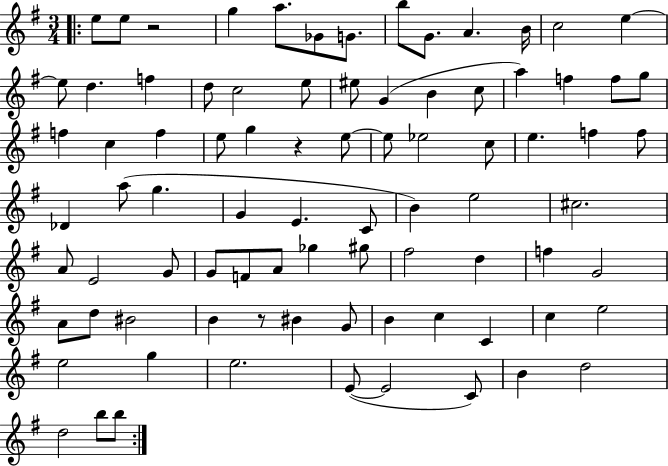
E5/e E5/e R/h G5/q A5/e. Gb4/e G4/e. B5/e G4/e. A4/q. B4/s C5/h E5/q E5/e D5/q. F5/q D5/e C5/h E5/e E#5/e G4/q B4/q C5/e A5/q F5/q F5/e G5/e F5/q C5/q F5/q E5/e G5/q R/q E5/e E5/e Eb5/h C5/e E5/q. F5/q F5/e Db4/q A5/e G5/q. G4/q E4/q. C4/e B4/q E5/h C#5/h. A4/e E4/h G4/e G4/e F4/e A4/e Gb5/q G#5/e F#5/h D5/q F5/q G4/h A4/e D5/e B#4/h B4/q R/e B#4/q G4/e B4/q C5/q C4/q C5/q E5/h E5/h G5/q E5/h. E4/e E4/h C4/e B4/q D5/h D5/h B5/e B5/e